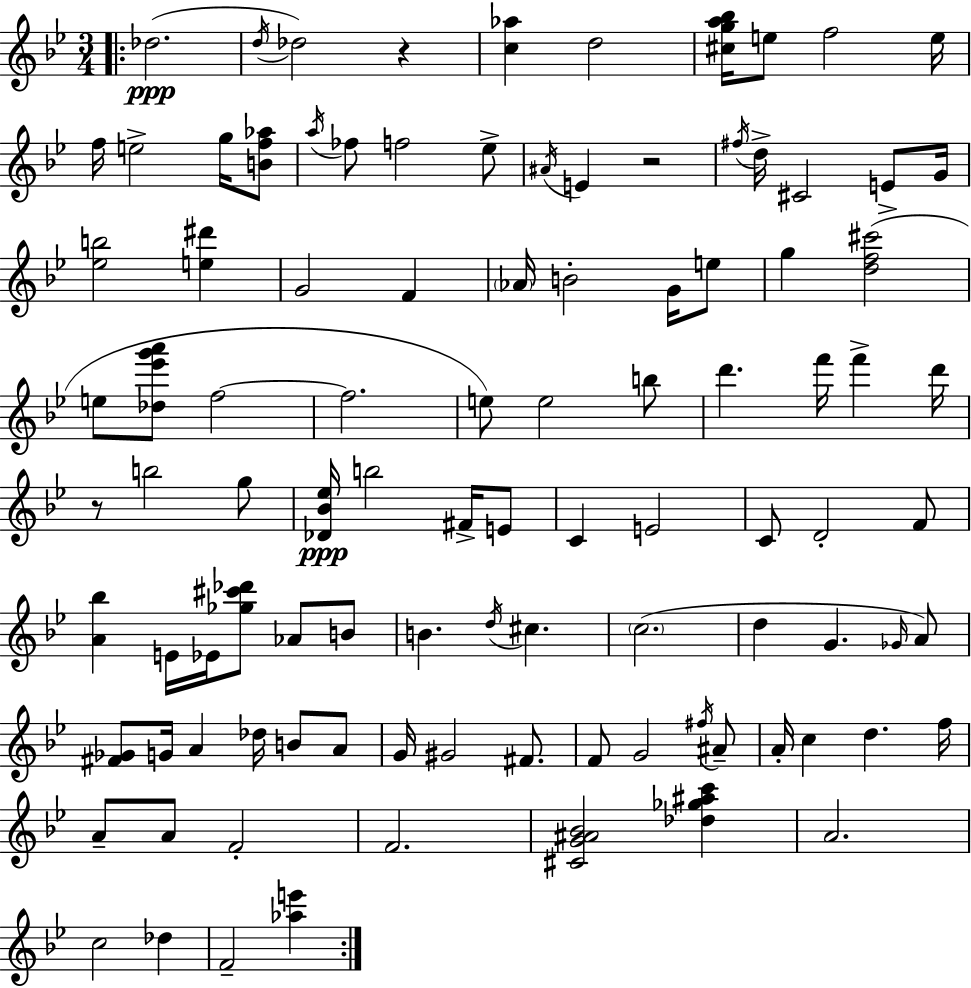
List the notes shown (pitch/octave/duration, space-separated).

Db5/h. {D5/s} Db5/h R/q [C5,Ab5]/q D5/h [C#5,G5,A5,Bb5]/s E5/e F5/h E5/s F5/s E5/h G5/s [B4,F5,Ab5]/e {A5/s} Fb5/e F5/h Eb5/e {A#4/s} E4/q R/h {F#5/s} D5/s C#4/h E4/e G4/s [Eb5,B5]/h [E5,D#6]/q G4/h F4/q Ab4/s B4/h G4/s E5/e G5/q [D5,F5,C#6]/h E5/e [Db5,Eb6,G6,A6]/e F5/h F5/h. E5/e E5/h B5/e D6/q. F6/s F6/q D6/s R/e B5/h G5/e [Db4,Bb4,Eb5]/s B5/h F#4/s E4/e C4/q E4/h C4/e D4/h F4/e [A4,Bb5]/q E4/s Eb4/s [Gb5,C#6,Db6]/e Ab4/e B4/e B4/q. {D5/s} C#5/q. C5/h. D5/q G4/q. {Gb4/s} A4/e [F#4,Gb4]/e G4/s A4/q Db5/s B4/e A4/e G4/s G#4/h F#4/e. F4/e G4/h {F#5/s} A#4/e A4/s C5/q D5/q. F5/s A4/e A4/e F4/h F4/h. [C#4,G4,A#4,Bb4]/h [Db5,Gb5,A#5,C6]/q A4/h. C5/h Db5/q F4/h [Ab5,E6]/q